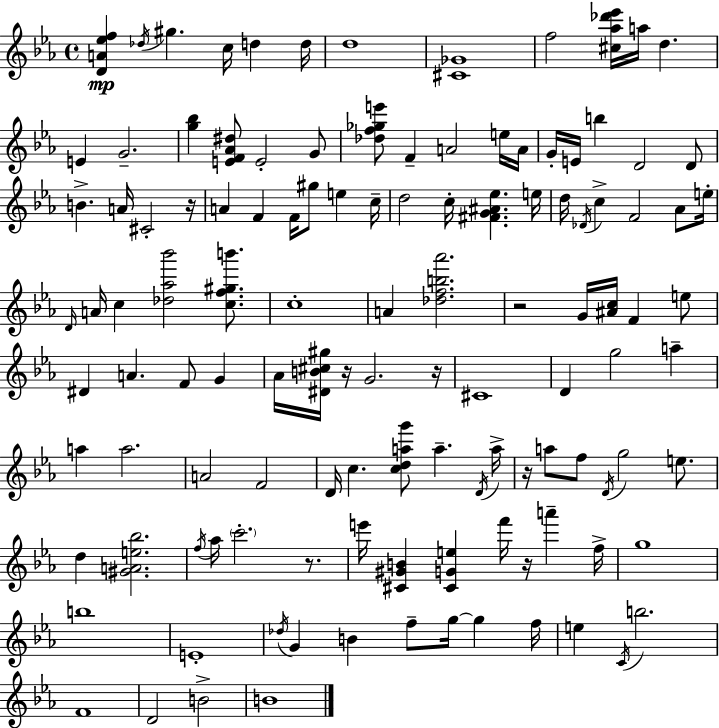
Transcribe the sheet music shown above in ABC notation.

X:1
T:
M:C
L:1/8
K:Eb
!mp![D=Aef]2 {/_d/2} ^g3 c/2 =d2 =d/2 | d8 | [^C_G]8 | f4 [^ca_d'e']/2 =a/2 =d3 |
=E2 !tenuto!G6 | [gb]2 [=EFA^d] .=E4 G | [_df_g=e'] !tenuto!F2 =A4 =e/2 =A/2 | .G/2 =E/2 =b2 D4 D |
!accent!=B3 =A/2 .^C4 z/2 | =A2 F2 F/2 ^g =e2 !tenuto!c/2 | d4 .c/2 [^FG^Ae]3 =e/2 | d/2 {/_D/2} !accent!c2 F4 A .=e/2 |
{D/2} =A/2 c2 [_d_ab']4 [cf^g=b']3/2 | .c8 | =A2 [_df=b_a']6 | z4 G/2 [^Ac]/2 F2 =e |
^D2 =A3 F G2 | A/2 [^D=B^c^g]/2 z/2 =G6 z/2 | ^C8 | D2 g4 !tenuto!=a2 |
=a2 =a6 | =A4 F4 | D/2 c3 [cd=ag'] !tenuto!=a3 {/D/2} !accent!=a/2 | z/2 =a f {/D/2} g4 =e3/2 |
d2 [^G=A=eb]6 | {/f/2} a/2 .c'6 z3/2 | =e'/2 [^C^G=B]2 [^C=G=e]2 f'/2 z/2 !tenuto!=a'2 !accent!f/2 | g8 |
=b8 | .=E8 | {/_d/2} G2 =B2 !tenuto!f g/2- g2 f/2 | =e2 {/C/2} =b6 |
F8 | D4 !accent!=B4 | =B8 |]